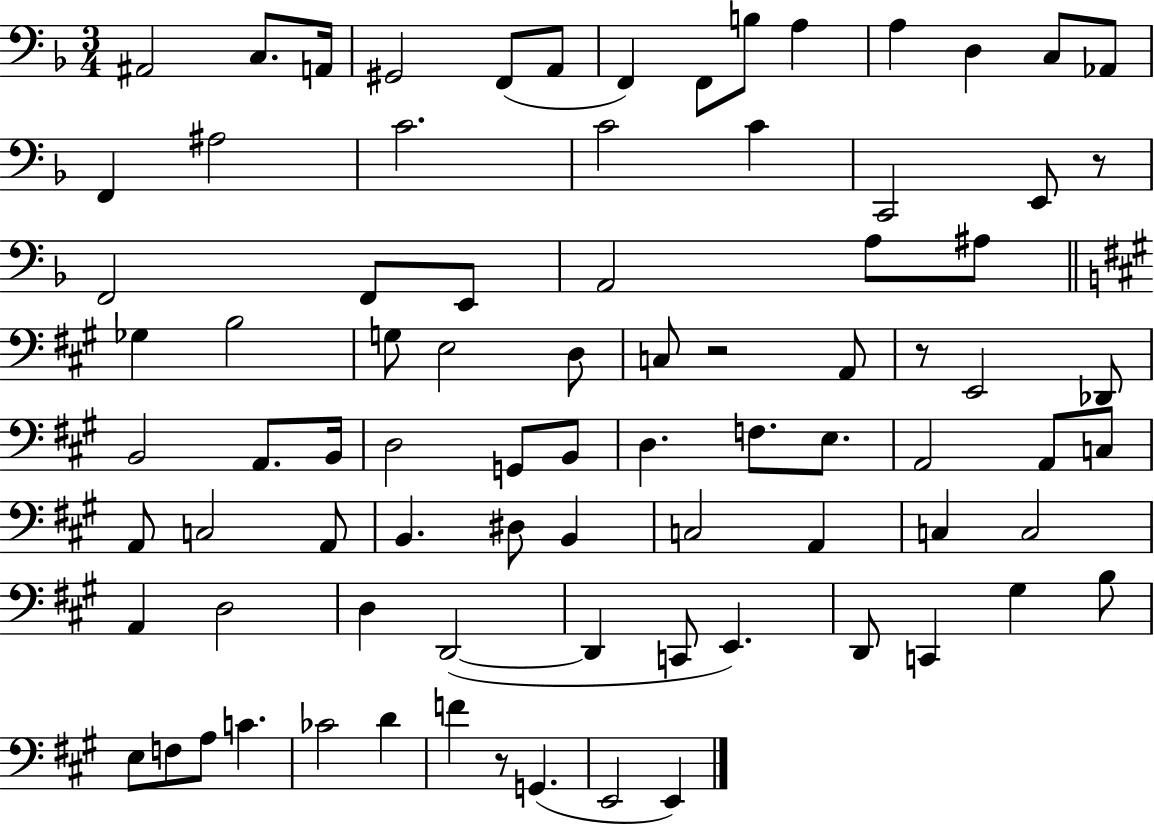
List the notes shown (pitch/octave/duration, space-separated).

A#2/h C3/e. A2/s G#2/h F2/e A2/e F2/q F2/e B3/e A3/q A3/q D3/q C3/e Ab2/e F2/q A#3/h C4/h. C4/h C4/q C2/h E2/e R/e F2/h F2/e E2/e A2/h A3/e A#3/e Gb3/q B3/h G3/e E3/h D3/e C3/e R/h A2/e R/e E2/h Db2/e B2/h A2/e. B2/s D3/h G2/e B2/e D3/q. F3/e. E3/e. A2/h A2/e C3/e A2/e C3/h A2/e B2/q. D#3/e B2/q C3/h A2/q C3/q C3/h A2/q D3/h D3/q D2/h D2/q C2/e E2/q. D2/e C2/q G#3/q B3/e E3/e F3/e A3/e C4/q. Cb4/h D4/q F4/q R/e G2/q. E2/h E2/q